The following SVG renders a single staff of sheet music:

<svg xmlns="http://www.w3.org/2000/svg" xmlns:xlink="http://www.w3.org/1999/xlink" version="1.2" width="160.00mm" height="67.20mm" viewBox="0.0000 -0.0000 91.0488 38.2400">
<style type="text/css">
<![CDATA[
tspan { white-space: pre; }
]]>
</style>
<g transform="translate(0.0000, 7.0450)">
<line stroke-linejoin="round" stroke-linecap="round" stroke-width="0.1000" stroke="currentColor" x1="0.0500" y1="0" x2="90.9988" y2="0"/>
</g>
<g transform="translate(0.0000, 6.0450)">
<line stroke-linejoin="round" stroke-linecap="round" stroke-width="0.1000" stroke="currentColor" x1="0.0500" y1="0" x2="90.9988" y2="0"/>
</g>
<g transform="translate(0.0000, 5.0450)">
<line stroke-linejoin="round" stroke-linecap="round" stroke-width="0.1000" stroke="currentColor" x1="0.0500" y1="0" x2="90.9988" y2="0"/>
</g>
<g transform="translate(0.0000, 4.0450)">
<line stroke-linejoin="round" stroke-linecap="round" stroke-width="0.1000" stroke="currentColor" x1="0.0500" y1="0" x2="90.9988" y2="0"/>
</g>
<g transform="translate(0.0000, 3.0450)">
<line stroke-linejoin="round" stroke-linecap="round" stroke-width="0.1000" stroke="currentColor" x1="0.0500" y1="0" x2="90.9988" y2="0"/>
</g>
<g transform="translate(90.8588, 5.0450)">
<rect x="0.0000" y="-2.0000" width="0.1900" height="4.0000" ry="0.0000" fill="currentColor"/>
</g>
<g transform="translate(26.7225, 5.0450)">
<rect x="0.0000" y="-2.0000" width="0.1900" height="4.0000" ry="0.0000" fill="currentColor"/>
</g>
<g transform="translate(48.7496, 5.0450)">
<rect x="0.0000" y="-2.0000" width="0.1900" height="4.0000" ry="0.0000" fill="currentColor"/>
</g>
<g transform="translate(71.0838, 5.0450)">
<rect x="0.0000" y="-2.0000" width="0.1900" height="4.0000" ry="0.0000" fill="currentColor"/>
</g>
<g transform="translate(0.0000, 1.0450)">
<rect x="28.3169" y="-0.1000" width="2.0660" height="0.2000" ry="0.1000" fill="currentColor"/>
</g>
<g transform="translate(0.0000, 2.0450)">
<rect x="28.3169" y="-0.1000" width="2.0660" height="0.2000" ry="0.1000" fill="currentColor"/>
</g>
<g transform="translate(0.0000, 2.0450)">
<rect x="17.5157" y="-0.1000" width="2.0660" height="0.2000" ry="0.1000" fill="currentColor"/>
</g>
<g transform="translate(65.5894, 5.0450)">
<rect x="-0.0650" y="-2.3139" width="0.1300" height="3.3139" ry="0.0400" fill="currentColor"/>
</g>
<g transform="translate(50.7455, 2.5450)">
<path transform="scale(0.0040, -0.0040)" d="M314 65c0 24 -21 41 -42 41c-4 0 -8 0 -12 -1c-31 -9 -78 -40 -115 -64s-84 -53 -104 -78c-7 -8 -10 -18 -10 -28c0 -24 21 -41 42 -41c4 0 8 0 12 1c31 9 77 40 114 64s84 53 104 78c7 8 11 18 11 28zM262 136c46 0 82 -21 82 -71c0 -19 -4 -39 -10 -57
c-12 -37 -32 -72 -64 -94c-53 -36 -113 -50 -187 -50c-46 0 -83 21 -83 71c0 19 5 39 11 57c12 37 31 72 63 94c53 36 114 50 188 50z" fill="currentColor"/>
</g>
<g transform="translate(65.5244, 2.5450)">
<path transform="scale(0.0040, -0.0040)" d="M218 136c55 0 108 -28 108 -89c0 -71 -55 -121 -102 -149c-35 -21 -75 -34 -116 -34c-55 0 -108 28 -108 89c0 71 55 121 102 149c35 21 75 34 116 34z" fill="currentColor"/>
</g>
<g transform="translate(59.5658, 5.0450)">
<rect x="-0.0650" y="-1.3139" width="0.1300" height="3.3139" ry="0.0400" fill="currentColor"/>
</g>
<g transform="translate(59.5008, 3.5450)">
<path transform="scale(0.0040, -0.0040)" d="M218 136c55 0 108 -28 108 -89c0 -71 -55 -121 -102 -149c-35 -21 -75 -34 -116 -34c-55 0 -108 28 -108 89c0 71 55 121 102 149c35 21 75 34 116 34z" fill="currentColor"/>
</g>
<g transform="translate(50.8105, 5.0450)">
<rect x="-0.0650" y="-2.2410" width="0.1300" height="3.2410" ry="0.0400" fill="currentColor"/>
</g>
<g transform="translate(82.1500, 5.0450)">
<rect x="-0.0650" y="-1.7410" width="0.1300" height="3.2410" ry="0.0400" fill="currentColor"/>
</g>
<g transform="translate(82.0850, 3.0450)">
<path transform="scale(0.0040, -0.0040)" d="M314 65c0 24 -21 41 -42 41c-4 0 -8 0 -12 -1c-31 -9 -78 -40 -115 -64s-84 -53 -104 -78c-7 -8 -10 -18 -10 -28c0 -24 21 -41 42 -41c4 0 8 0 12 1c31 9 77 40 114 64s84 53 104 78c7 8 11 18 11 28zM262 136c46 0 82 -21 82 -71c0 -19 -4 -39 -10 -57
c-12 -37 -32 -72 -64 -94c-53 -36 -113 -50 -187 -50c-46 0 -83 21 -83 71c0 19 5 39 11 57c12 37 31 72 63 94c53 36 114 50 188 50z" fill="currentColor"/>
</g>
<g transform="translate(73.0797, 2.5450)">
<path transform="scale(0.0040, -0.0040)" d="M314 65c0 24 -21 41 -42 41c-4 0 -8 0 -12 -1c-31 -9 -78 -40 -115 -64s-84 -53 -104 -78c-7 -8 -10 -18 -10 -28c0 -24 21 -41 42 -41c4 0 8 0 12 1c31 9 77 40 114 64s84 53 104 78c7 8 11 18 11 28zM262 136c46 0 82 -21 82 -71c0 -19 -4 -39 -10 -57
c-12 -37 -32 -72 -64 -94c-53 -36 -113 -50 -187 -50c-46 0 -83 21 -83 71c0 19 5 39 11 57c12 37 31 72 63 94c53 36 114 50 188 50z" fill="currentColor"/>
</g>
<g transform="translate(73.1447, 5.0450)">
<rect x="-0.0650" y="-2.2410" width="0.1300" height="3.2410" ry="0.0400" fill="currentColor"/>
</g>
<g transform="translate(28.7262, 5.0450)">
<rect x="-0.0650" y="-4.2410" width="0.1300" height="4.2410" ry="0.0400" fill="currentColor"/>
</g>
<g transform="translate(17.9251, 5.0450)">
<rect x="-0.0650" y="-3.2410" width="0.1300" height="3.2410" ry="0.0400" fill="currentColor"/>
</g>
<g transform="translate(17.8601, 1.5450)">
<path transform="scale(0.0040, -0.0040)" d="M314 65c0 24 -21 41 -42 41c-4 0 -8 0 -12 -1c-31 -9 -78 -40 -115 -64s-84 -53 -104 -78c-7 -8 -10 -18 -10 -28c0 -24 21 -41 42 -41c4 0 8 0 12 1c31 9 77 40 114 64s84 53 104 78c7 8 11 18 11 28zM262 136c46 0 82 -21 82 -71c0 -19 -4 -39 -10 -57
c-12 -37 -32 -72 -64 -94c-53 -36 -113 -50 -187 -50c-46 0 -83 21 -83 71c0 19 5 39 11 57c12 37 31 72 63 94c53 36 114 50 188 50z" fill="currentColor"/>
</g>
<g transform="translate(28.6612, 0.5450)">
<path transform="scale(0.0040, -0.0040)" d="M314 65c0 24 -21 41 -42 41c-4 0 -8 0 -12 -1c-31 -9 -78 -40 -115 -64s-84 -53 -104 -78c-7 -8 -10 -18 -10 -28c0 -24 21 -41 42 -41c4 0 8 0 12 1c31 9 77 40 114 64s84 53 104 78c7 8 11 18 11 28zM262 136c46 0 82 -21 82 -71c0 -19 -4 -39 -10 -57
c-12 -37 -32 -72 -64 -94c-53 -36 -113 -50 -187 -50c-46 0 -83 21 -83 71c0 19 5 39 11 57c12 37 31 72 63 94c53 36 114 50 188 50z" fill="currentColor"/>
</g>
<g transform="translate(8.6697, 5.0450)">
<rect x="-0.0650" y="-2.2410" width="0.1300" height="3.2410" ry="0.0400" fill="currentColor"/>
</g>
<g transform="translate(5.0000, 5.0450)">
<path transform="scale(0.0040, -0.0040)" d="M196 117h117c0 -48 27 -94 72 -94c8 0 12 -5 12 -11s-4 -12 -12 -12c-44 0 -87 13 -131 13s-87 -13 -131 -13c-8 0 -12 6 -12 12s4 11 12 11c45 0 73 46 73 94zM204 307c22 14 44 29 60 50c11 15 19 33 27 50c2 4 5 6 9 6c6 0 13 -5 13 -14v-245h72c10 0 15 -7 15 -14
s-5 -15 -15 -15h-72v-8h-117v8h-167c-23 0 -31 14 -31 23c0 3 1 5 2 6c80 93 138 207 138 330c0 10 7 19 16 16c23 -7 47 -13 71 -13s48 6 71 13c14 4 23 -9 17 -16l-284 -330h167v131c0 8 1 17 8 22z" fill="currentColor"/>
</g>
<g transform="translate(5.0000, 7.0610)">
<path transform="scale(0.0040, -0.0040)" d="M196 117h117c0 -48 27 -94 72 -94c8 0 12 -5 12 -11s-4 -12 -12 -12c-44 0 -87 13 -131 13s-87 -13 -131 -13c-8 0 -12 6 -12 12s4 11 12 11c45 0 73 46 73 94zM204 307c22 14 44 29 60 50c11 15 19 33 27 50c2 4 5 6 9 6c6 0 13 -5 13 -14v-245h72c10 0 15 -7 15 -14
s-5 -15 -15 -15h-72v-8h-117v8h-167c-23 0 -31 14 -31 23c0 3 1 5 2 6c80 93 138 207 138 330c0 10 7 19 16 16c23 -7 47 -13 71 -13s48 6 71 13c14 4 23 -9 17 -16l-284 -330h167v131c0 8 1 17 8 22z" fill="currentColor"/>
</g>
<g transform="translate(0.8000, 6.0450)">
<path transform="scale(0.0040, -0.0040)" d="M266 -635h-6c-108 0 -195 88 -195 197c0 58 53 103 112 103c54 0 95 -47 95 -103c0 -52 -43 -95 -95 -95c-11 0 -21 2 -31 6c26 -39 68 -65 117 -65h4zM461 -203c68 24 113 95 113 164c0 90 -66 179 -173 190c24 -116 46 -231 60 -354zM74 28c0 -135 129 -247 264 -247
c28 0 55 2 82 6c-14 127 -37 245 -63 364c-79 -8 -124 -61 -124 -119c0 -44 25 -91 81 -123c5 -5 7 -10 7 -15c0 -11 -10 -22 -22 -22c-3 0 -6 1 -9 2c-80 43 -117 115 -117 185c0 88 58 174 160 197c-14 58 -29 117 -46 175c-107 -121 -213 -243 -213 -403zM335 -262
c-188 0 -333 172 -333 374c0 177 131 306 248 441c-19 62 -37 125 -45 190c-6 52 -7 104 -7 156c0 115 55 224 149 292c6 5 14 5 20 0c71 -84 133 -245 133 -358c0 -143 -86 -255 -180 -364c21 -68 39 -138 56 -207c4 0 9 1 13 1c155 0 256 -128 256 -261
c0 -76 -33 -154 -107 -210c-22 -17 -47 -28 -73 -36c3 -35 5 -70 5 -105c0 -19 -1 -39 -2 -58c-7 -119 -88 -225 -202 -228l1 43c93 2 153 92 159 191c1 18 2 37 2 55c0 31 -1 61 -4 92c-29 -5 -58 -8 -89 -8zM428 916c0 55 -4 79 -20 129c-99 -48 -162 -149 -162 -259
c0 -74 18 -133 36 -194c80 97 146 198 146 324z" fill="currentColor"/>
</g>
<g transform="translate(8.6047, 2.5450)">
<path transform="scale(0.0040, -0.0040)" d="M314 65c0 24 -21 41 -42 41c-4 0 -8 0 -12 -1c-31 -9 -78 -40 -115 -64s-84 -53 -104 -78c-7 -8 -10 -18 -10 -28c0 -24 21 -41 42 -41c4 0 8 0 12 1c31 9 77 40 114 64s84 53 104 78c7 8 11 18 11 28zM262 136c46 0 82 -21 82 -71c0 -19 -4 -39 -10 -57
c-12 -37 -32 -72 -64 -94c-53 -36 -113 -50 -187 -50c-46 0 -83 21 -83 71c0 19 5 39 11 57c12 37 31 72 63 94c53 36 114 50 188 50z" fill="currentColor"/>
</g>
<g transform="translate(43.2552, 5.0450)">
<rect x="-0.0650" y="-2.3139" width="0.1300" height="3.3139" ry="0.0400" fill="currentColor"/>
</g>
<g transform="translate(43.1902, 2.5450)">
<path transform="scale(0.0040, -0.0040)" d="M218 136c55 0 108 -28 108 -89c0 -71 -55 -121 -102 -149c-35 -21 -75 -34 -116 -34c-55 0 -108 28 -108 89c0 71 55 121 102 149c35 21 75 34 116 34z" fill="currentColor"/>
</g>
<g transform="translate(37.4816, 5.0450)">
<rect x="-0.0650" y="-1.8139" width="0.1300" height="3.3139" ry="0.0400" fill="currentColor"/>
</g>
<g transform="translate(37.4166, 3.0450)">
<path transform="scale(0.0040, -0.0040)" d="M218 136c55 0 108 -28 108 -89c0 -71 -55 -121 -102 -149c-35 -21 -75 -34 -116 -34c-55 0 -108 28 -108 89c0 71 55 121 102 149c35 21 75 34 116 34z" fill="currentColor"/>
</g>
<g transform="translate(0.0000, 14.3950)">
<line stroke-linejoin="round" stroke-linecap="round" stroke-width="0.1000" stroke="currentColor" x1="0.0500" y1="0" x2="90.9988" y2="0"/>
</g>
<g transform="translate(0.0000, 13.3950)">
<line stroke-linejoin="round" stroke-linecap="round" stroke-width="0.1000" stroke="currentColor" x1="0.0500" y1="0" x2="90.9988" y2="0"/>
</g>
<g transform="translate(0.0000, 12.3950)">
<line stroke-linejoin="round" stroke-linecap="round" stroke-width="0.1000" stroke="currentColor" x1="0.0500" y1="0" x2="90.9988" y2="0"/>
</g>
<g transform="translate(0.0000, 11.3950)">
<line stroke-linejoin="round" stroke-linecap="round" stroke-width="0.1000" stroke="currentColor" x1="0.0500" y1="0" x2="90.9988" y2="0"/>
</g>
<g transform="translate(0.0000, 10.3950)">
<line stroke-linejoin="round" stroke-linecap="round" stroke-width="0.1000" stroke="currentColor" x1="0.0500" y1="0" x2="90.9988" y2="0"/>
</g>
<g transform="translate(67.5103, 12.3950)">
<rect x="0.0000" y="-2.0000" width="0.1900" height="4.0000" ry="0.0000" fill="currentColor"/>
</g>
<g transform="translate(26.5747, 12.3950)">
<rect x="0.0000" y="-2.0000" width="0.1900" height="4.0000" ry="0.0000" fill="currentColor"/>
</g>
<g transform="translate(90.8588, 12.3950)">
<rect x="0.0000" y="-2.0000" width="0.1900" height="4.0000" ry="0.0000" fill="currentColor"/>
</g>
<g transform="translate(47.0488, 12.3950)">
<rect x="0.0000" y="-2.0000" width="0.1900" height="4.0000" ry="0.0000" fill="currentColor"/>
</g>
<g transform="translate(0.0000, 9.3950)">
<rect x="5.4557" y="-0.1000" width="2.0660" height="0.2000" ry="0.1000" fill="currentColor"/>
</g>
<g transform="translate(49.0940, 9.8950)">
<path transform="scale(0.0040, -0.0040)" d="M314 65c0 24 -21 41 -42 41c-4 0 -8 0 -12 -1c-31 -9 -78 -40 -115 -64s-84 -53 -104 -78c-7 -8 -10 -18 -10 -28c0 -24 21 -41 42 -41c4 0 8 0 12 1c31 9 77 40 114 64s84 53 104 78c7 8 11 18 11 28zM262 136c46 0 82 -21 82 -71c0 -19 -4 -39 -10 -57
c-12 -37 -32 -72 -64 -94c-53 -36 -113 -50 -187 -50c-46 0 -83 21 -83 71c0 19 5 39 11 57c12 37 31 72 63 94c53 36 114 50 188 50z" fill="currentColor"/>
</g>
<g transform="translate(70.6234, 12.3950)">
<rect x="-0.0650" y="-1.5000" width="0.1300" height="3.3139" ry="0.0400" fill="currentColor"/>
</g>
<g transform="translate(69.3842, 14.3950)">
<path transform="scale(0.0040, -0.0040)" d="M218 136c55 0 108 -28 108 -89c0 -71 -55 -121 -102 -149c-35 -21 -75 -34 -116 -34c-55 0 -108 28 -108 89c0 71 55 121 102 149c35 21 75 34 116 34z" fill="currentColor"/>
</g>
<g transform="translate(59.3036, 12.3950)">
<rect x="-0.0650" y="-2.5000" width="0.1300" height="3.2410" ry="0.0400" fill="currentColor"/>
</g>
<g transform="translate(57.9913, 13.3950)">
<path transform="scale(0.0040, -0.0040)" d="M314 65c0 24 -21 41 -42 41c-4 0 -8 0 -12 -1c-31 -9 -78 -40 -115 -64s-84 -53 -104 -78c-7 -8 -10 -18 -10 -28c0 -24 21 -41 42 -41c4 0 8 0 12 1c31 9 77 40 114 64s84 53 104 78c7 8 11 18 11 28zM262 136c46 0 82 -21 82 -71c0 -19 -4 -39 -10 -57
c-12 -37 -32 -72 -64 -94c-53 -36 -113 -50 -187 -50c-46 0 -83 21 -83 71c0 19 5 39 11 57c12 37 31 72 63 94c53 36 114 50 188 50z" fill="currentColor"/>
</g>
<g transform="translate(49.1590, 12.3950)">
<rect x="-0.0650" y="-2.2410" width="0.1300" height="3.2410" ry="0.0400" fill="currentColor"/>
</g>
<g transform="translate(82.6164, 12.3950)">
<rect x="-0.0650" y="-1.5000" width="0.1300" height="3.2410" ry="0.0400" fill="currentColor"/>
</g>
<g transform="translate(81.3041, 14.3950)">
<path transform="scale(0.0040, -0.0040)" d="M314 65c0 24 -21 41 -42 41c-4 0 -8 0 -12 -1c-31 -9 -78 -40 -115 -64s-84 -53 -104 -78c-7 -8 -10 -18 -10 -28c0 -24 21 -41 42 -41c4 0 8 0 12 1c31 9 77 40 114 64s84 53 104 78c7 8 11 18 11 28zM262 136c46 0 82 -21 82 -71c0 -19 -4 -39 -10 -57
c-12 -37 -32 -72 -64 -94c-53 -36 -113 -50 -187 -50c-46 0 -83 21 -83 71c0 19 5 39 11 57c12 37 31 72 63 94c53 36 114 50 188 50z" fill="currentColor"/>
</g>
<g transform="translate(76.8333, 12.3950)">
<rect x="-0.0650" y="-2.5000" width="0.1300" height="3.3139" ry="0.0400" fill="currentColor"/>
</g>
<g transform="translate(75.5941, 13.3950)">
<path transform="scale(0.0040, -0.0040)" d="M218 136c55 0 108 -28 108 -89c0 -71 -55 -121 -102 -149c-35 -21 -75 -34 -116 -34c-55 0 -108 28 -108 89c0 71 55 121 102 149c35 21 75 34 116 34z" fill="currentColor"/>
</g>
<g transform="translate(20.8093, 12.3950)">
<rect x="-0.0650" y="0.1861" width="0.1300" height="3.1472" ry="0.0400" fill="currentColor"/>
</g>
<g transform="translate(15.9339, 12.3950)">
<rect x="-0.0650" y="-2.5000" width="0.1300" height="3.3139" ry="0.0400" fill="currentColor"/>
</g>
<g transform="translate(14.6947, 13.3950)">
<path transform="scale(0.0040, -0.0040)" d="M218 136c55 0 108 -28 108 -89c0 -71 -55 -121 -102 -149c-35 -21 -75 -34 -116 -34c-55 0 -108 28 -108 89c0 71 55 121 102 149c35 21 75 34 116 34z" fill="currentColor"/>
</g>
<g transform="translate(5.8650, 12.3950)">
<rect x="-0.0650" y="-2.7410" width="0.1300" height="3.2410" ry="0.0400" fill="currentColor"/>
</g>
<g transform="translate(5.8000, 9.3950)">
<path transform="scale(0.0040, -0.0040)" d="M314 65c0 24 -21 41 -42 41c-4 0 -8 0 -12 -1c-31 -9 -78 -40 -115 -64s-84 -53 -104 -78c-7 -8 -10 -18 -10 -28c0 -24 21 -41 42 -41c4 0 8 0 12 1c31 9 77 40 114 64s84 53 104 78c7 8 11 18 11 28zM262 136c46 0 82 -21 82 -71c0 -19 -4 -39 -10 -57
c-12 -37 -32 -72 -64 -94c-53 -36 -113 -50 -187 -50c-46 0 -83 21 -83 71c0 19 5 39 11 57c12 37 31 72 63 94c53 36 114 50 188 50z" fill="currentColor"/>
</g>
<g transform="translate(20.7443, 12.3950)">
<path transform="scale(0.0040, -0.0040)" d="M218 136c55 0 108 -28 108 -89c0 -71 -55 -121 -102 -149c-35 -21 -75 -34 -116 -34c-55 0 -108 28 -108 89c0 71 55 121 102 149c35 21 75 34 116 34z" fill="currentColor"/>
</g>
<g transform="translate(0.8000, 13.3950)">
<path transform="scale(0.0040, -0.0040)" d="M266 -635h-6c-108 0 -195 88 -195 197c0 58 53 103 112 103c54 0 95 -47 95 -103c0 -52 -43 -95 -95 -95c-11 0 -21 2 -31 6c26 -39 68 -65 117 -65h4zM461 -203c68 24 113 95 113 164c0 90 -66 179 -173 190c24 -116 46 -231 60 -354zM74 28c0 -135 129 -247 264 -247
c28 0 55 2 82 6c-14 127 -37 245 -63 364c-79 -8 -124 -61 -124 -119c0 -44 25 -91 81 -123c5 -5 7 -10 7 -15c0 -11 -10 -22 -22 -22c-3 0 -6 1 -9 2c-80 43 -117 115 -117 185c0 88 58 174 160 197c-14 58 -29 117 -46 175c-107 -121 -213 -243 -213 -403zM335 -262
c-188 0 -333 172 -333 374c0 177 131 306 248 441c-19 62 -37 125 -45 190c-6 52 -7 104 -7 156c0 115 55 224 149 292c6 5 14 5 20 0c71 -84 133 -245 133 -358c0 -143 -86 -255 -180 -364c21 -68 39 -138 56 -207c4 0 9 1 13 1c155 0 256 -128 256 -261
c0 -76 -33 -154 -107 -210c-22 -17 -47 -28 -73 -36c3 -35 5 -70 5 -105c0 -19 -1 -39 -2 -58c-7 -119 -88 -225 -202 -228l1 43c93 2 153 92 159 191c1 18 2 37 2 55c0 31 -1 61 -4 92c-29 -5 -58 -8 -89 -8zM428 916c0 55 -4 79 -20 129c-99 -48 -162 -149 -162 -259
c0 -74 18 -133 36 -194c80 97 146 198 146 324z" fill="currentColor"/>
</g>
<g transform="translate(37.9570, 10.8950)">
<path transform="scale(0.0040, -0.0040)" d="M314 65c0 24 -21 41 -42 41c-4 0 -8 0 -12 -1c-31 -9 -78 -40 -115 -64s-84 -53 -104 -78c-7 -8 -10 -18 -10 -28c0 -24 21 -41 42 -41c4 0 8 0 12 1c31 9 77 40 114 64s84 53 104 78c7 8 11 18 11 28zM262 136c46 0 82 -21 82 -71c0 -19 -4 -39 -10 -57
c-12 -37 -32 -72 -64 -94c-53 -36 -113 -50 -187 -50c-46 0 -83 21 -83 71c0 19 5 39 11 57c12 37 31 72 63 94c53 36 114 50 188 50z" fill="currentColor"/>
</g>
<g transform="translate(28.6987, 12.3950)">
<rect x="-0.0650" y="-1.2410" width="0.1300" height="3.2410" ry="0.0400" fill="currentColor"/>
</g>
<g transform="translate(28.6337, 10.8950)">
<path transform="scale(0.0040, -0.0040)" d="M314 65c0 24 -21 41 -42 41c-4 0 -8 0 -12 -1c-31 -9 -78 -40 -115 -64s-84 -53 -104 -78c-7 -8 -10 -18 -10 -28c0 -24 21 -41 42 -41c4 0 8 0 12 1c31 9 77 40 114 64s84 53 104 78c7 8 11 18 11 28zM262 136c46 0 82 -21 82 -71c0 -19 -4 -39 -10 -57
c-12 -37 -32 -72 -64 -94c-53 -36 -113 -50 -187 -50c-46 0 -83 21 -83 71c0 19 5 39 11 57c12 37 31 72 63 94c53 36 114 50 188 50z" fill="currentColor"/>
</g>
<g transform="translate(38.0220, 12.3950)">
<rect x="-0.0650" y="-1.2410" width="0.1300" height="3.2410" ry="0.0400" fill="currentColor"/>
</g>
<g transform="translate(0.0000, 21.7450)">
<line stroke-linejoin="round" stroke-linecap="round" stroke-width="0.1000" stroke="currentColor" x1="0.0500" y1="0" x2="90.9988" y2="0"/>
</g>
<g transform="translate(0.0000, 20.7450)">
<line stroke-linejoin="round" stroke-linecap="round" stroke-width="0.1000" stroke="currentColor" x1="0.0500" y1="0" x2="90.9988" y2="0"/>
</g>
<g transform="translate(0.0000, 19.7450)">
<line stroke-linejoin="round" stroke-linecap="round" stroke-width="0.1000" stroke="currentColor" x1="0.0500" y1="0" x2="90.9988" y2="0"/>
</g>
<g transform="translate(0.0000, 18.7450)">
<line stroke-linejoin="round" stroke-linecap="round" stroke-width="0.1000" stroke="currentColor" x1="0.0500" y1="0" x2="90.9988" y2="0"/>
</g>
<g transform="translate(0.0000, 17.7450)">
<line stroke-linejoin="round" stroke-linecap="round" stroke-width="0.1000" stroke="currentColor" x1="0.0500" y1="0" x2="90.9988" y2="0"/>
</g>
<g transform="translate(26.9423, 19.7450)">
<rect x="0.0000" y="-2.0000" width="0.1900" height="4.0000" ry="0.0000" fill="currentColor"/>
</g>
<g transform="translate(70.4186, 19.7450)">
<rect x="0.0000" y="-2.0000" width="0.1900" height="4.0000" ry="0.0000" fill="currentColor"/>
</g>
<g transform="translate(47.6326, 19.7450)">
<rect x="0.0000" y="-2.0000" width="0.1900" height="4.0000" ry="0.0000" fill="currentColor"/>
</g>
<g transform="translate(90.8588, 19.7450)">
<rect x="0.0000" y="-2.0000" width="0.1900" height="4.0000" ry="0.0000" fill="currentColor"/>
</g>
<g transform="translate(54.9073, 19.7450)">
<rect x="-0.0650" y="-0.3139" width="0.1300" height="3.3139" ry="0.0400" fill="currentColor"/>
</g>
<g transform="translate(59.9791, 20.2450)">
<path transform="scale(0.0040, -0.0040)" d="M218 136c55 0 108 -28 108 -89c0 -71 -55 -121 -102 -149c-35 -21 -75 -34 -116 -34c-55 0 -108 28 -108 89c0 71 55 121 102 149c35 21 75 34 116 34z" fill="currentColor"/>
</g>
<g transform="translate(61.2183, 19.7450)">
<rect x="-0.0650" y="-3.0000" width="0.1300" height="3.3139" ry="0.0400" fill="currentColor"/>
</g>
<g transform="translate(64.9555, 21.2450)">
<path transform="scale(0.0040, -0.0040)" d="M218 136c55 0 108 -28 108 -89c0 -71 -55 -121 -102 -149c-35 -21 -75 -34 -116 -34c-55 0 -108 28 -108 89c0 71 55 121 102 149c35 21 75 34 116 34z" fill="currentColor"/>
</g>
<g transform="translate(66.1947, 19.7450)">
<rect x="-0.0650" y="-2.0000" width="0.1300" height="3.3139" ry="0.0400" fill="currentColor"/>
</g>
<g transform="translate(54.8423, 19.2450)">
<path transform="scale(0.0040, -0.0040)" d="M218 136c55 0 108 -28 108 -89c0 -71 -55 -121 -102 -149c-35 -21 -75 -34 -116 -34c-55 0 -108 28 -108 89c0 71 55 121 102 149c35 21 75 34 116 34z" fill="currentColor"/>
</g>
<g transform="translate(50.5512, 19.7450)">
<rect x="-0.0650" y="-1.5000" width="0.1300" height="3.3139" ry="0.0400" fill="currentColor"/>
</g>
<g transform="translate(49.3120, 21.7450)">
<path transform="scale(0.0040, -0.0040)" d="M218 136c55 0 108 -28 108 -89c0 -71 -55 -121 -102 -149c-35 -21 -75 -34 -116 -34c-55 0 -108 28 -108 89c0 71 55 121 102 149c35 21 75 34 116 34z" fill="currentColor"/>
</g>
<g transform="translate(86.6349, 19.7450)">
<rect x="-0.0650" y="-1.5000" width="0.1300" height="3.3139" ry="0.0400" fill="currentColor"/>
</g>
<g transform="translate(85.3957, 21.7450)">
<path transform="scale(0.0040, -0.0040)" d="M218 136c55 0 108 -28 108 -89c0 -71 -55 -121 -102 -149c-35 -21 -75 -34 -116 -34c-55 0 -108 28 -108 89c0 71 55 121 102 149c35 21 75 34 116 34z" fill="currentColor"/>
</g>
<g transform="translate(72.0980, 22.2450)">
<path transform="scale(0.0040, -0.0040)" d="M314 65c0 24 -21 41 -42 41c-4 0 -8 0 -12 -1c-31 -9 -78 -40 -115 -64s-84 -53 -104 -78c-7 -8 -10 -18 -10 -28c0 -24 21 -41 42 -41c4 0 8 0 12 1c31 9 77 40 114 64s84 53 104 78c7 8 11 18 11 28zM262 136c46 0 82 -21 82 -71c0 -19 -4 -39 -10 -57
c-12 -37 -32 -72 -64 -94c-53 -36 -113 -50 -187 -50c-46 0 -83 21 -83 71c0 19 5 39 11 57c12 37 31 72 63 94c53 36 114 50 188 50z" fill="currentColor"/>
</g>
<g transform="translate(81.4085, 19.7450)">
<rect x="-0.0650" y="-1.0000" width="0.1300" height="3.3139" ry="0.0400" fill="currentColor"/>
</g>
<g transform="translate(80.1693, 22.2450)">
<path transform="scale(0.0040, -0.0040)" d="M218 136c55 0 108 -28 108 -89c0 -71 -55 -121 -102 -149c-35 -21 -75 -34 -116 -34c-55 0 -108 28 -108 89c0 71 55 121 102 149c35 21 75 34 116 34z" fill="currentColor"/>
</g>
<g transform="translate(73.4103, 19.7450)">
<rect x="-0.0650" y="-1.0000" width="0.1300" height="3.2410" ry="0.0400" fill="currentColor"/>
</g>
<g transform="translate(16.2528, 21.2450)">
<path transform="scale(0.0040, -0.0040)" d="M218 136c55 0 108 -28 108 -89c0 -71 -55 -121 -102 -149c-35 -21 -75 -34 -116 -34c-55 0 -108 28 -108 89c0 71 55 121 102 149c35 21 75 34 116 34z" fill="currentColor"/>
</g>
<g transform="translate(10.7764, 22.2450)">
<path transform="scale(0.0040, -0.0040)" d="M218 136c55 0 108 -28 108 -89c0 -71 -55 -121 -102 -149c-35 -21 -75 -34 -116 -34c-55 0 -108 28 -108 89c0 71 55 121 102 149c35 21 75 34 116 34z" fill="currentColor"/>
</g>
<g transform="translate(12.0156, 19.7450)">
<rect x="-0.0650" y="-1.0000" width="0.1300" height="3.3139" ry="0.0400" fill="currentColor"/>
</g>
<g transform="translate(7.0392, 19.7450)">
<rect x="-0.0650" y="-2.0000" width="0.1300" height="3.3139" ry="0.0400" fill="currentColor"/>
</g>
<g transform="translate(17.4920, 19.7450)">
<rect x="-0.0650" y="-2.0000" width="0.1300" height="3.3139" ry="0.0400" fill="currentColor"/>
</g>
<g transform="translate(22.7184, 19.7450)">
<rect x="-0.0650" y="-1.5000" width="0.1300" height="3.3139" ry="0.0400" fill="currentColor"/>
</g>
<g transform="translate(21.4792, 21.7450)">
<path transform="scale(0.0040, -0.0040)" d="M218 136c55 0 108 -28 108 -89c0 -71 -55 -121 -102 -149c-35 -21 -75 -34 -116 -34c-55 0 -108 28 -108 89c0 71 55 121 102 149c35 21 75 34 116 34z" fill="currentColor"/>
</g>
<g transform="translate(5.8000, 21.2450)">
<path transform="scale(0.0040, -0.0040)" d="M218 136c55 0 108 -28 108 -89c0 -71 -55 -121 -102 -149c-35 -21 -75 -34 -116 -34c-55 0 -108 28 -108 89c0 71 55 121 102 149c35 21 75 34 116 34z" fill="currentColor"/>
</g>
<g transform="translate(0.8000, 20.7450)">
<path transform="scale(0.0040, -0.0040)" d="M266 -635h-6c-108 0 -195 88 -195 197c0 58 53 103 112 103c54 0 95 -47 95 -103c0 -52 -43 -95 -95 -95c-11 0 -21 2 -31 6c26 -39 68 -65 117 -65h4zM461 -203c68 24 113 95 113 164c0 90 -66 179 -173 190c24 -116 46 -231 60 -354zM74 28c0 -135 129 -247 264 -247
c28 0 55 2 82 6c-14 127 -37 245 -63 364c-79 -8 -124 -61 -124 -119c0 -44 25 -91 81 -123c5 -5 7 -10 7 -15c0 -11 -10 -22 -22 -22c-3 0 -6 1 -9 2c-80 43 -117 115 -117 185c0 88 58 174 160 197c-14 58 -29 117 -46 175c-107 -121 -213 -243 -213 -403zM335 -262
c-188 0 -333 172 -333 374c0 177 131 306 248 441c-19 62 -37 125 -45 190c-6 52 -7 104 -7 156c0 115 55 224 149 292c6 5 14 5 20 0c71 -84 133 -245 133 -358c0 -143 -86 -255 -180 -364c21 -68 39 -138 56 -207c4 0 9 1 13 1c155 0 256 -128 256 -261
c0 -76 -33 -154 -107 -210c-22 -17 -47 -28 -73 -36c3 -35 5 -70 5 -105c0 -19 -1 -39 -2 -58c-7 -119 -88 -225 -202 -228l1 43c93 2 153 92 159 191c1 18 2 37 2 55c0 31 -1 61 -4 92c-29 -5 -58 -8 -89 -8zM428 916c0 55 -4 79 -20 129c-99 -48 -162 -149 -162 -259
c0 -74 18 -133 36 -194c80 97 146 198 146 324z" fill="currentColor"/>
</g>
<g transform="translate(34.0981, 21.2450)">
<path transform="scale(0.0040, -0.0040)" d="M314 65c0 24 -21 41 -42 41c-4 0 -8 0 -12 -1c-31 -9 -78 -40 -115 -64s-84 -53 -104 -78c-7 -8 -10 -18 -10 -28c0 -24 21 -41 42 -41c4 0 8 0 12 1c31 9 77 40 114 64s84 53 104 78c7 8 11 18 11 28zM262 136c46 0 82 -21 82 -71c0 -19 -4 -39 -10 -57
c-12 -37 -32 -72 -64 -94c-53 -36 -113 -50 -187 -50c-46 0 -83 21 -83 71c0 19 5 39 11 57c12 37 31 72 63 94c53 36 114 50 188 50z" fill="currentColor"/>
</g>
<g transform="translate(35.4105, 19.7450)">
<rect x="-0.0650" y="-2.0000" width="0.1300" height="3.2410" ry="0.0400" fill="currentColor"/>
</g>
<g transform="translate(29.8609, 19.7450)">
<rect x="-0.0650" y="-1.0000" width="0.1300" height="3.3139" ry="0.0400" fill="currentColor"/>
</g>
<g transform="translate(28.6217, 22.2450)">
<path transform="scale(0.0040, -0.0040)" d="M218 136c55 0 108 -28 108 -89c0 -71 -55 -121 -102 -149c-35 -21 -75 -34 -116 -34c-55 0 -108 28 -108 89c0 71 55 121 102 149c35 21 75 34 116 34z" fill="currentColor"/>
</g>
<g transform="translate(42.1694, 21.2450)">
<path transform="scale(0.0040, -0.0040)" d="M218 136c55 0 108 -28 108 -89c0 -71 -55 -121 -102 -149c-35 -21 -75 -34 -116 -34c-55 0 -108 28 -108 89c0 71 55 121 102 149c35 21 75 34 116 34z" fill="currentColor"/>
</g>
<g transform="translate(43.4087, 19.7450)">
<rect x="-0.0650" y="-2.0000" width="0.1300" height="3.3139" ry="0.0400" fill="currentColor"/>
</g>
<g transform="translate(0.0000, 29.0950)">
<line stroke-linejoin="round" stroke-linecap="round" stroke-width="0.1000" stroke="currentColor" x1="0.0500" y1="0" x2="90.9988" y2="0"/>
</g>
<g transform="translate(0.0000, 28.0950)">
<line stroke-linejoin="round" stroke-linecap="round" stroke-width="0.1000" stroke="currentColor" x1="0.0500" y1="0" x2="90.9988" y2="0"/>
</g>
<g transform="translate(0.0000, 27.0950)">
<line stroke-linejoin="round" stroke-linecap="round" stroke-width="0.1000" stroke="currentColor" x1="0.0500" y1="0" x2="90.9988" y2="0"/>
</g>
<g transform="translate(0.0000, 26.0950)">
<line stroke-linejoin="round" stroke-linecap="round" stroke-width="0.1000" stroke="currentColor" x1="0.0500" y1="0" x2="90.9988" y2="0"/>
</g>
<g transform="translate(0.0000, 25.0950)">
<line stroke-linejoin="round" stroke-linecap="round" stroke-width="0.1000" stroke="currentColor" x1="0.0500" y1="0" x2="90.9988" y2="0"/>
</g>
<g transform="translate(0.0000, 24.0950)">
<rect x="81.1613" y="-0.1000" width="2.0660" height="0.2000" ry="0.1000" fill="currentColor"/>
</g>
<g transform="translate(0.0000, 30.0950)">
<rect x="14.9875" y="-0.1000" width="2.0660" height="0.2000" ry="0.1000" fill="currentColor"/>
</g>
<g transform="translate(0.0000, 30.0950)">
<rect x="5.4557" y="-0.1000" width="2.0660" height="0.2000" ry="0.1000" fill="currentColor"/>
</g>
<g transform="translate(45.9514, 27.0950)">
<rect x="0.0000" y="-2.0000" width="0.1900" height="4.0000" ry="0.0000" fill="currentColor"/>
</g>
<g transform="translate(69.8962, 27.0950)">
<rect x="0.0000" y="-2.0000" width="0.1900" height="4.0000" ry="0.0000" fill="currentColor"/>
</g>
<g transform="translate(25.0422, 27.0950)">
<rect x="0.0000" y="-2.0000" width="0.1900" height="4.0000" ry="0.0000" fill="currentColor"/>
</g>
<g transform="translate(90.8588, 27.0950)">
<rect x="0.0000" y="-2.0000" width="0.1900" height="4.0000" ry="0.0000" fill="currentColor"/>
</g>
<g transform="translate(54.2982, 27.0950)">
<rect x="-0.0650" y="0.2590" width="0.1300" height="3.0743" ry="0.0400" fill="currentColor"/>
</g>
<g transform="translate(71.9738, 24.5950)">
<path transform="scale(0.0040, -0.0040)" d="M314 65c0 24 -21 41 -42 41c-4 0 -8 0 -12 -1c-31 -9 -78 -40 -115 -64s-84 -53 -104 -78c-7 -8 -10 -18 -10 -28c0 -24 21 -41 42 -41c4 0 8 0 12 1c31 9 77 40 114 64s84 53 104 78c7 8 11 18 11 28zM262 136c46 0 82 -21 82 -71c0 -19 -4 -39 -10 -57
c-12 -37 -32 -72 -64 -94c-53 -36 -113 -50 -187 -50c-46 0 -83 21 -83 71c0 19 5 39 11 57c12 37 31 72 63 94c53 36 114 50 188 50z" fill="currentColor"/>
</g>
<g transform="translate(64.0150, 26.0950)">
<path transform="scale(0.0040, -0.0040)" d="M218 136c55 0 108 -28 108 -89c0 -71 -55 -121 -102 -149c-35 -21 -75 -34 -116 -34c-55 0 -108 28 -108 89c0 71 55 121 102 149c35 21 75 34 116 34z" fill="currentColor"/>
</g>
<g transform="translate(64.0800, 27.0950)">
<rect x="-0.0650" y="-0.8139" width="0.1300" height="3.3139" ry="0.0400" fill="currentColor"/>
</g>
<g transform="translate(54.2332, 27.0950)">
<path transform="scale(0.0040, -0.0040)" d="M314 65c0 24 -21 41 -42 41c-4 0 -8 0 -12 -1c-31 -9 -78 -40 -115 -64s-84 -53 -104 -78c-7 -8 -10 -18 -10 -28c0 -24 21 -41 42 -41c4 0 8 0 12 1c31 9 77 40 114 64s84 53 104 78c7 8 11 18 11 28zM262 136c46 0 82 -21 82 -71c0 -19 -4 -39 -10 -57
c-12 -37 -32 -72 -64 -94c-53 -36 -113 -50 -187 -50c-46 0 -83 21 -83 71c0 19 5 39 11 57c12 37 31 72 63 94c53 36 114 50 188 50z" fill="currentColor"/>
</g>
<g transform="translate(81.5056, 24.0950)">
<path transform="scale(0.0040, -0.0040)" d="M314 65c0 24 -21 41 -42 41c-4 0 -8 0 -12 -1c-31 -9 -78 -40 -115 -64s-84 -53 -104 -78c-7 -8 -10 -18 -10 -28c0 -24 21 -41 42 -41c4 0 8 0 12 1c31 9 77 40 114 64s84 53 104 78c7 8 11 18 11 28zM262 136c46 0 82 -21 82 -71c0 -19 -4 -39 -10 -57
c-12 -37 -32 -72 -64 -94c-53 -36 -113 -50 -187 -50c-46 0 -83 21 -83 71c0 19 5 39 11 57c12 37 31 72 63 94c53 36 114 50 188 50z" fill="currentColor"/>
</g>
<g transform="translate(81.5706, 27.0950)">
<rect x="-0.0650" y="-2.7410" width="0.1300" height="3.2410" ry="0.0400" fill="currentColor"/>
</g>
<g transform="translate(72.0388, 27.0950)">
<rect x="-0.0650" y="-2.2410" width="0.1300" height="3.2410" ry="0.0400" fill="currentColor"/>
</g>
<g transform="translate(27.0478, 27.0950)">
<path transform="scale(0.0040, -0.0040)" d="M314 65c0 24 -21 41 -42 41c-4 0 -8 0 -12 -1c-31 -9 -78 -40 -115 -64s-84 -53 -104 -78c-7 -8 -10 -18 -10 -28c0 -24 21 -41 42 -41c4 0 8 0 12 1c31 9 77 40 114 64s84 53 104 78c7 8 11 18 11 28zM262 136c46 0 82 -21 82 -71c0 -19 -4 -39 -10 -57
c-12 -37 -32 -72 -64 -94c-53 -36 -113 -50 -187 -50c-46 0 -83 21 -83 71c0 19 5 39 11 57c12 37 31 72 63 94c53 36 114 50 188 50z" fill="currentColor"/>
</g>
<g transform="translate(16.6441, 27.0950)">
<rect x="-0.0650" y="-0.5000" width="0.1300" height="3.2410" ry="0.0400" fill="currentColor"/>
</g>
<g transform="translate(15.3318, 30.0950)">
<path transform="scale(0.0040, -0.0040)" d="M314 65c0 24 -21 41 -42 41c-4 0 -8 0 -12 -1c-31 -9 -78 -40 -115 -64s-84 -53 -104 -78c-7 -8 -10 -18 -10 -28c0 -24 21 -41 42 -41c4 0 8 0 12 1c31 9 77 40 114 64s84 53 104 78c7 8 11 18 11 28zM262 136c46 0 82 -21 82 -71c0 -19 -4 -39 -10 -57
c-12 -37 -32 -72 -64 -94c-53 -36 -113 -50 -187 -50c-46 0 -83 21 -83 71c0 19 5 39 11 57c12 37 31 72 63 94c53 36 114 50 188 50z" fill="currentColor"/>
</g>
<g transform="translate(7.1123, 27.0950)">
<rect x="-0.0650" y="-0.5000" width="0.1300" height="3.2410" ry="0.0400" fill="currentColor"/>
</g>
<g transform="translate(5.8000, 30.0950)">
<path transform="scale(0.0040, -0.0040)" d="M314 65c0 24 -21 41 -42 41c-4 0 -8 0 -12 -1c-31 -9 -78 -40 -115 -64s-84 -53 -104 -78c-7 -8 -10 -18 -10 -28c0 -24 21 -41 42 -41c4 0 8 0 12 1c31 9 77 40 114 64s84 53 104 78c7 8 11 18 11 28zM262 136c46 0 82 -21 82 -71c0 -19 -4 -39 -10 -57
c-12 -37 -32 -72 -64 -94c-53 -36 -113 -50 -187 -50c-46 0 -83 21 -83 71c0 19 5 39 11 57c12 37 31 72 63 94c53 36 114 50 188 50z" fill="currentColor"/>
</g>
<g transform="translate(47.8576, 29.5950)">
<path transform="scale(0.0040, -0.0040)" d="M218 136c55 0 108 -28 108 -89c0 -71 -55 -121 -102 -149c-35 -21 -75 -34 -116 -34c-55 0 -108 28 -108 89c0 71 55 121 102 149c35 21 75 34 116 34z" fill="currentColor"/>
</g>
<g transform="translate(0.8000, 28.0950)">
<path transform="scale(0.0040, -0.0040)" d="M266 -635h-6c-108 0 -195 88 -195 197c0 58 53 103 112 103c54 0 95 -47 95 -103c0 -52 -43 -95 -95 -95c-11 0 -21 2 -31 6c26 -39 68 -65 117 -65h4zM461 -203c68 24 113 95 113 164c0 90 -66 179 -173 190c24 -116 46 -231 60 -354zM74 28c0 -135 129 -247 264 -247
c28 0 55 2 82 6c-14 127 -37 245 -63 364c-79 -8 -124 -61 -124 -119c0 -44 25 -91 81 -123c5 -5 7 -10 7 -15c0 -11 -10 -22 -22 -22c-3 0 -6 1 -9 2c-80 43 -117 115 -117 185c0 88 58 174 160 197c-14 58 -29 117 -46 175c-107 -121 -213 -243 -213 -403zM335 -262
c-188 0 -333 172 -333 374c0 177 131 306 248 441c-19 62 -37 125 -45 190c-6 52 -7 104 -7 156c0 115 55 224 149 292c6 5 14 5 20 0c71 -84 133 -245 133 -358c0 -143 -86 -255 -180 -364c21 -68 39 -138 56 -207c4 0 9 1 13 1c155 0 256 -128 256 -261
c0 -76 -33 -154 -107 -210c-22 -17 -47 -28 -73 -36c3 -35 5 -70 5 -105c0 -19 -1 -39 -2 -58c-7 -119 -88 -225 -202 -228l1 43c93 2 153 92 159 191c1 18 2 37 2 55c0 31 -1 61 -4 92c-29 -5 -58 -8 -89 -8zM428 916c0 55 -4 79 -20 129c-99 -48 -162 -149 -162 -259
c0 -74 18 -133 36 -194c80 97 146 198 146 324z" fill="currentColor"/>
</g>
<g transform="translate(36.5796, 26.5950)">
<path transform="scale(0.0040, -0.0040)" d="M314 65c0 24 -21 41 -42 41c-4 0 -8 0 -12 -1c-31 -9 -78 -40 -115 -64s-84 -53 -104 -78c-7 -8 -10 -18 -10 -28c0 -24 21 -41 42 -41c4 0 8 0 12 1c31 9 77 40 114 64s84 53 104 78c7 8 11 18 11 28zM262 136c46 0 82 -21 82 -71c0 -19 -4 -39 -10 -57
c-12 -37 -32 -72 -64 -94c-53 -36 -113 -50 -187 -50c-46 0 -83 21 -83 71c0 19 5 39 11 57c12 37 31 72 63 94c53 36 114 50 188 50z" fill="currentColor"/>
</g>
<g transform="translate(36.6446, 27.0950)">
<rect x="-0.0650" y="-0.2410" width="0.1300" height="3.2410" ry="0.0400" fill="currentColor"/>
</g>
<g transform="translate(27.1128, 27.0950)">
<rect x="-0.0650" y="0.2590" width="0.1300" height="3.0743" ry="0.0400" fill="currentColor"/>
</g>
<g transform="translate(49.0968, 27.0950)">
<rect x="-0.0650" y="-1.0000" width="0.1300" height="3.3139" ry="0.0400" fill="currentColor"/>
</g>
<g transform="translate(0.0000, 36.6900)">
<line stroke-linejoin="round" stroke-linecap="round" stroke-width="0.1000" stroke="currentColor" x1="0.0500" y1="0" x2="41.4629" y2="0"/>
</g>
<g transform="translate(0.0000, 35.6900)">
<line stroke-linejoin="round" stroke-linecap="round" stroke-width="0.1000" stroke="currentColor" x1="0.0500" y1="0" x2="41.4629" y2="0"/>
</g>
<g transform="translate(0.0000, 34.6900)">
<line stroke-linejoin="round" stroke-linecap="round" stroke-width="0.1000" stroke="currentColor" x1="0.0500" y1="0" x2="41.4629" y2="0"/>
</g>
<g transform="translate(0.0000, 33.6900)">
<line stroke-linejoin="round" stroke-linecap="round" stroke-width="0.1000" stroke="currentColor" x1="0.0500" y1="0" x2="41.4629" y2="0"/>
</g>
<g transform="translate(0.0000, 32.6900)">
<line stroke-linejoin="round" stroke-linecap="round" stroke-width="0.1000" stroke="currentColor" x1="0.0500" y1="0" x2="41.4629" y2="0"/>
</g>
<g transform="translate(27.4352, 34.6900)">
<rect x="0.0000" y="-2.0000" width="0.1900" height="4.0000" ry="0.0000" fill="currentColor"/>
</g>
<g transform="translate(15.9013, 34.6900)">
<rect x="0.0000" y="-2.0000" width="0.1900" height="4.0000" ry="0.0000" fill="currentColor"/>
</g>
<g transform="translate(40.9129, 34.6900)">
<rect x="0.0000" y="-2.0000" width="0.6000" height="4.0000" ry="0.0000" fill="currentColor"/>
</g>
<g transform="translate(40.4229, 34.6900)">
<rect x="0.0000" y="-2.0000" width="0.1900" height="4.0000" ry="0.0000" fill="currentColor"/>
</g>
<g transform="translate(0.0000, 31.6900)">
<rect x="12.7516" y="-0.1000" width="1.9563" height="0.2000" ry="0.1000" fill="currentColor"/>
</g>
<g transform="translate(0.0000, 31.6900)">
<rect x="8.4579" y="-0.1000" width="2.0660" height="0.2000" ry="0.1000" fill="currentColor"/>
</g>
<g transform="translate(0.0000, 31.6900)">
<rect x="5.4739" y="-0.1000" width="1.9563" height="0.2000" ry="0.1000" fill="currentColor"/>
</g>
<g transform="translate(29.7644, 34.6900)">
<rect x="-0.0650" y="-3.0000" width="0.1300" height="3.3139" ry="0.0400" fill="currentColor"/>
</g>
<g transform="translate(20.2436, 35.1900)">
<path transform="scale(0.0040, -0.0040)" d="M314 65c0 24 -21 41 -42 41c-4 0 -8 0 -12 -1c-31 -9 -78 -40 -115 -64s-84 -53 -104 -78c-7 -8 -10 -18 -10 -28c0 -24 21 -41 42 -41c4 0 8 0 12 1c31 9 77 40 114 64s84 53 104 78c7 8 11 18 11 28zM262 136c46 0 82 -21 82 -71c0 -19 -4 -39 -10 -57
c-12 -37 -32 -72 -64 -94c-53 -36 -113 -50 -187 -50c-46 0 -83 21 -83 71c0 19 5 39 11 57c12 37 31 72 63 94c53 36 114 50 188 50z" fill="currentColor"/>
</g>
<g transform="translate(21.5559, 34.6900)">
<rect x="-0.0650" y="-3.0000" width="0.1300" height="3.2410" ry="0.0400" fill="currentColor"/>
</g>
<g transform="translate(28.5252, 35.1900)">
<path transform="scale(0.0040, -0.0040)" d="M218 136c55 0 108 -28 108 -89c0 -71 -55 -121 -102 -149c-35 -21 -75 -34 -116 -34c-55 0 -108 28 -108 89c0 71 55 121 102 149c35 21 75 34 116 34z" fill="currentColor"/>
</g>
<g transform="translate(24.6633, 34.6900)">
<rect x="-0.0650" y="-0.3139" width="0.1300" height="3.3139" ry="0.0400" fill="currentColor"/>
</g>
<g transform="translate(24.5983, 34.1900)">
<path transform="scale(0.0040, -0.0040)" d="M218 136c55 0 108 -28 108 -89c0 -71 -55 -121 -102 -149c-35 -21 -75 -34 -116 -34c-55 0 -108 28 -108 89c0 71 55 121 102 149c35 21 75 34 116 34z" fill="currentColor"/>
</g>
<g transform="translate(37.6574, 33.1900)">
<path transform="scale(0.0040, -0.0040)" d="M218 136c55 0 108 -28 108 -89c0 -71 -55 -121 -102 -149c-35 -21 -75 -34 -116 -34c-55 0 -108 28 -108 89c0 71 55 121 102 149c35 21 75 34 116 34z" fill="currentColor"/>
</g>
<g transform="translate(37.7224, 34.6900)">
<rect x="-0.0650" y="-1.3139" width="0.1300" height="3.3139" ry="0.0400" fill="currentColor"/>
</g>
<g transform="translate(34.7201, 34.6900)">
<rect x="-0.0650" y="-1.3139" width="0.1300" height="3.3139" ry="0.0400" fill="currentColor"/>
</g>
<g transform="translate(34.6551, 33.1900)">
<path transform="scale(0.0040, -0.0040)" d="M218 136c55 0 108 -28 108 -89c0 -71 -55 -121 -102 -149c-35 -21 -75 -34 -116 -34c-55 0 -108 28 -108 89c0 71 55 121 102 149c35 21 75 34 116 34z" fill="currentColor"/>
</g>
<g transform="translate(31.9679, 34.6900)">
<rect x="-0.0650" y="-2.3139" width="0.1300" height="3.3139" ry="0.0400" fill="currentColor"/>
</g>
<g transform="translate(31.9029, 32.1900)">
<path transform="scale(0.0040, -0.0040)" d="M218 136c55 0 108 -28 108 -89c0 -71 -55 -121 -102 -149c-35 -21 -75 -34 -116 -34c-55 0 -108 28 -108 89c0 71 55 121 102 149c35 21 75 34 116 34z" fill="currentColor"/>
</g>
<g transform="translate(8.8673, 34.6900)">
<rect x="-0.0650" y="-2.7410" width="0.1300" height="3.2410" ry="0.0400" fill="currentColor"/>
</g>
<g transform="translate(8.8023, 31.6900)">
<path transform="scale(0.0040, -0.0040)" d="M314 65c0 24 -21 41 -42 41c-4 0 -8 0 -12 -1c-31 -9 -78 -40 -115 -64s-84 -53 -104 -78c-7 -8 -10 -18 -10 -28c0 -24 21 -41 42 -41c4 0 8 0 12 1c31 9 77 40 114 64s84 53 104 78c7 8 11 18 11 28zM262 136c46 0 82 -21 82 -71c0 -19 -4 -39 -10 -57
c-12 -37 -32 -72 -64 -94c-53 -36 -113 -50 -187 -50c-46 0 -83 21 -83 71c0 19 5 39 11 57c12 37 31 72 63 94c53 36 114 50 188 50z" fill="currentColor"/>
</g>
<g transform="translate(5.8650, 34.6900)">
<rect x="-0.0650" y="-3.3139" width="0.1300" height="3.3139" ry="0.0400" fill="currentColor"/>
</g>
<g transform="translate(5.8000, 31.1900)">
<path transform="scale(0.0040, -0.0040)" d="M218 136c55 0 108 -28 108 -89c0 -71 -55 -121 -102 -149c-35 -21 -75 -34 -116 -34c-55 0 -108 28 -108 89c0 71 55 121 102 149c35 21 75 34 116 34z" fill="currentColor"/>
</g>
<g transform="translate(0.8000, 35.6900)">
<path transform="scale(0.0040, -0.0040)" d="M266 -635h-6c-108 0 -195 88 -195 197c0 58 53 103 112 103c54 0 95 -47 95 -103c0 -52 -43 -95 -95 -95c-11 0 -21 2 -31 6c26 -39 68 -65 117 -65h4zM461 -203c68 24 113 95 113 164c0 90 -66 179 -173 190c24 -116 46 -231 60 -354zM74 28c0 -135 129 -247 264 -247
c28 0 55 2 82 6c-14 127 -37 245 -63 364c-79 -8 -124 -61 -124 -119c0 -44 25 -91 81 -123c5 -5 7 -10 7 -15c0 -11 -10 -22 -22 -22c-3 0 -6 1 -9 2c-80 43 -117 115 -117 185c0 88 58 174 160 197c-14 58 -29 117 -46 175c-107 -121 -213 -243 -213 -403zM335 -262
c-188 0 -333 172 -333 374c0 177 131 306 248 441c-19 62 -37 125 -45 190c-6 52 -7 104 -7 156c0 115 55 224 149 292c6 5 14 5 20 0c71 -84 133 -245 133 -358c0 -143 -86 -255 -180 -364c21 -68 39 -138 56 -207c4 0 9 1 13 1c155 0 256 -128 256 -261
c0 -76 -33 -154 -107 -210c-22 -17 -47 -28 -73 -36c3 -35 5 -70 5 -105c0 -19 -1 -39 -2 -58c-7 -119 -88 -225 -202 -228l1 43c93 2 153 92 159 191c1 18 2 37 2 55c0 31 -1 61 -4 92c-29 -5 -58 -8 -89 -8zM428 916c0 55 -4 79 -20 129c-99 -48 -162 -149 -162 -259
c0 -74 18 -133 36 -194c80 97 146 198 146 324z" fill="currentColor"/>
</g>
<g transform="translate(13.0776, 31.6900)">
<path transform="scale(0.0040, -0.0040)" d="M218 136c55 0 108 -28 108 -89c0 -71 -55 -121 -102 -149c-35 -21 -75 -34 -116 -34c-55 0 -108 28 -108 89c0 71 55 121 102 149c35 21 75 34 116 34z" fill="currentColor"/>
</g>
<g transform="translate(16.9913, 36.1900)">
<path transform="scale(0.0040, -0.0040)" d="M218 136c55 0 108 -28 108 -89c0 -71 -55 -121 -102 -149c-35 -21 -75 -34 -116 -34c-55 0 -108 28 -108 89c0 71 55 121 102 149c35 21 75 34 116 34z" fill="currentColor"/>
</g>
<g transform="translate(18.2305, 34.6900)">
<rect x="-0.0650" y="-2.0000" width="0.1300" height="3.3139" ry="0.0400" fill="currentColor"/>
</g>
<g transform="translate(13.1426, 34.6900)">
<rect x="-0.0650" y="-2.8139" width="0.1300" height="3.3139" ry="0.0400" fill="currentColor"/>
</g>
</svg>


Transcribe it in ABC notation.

X:1
T:
M:4/4
L:1/8
K:C
g4 b4 | d'4 f2 g2 | g4 e2 g2 | g4 f4 |
a4 G2 B2 | e4 e4 | g4 G4 | E2 G2 E4 |
F2 D2 F2 E2 | D2 F4 F2 | E2 c2 A2 F2 | D4 D2 E2 |
C4 C4 | B4 c4 | D2 B4 d2 | g4 a4 |
b2 a4 a2 | F2 A4 c2 | A2 g2 e2 e2 |]